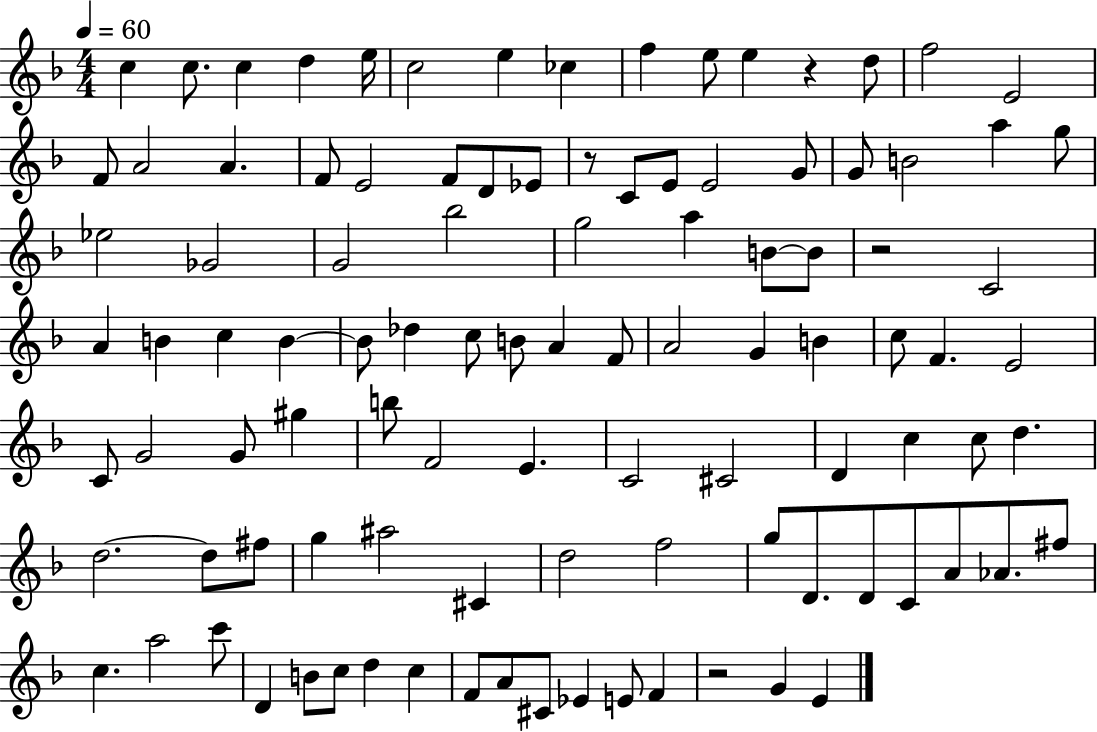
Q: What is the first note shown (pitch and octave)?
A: C5